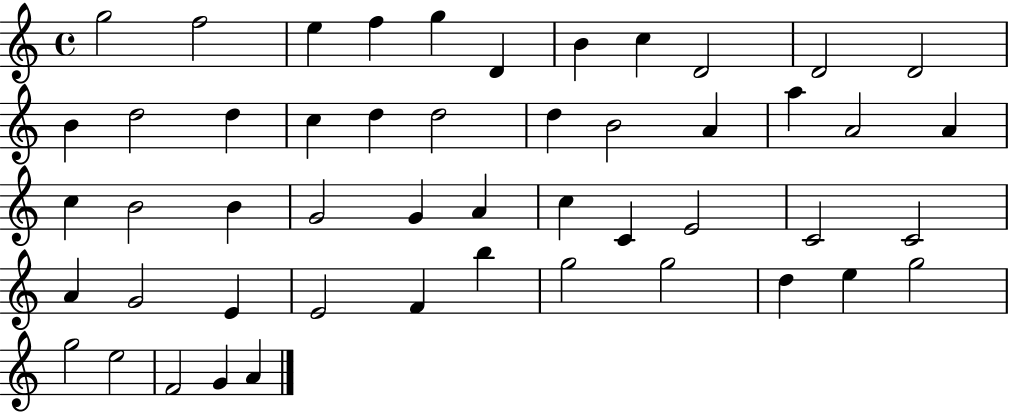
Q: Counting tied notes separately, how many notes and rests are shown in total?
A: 50